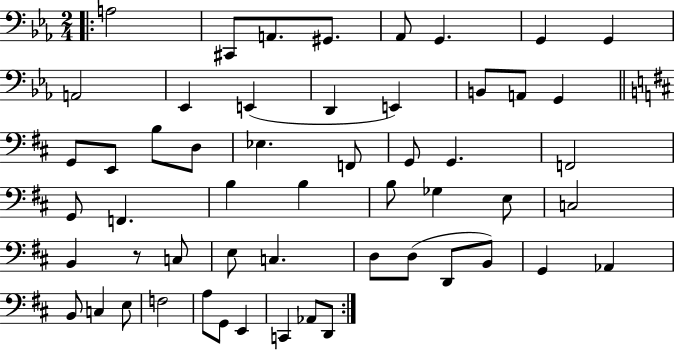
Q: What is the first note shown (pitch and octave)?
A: A3